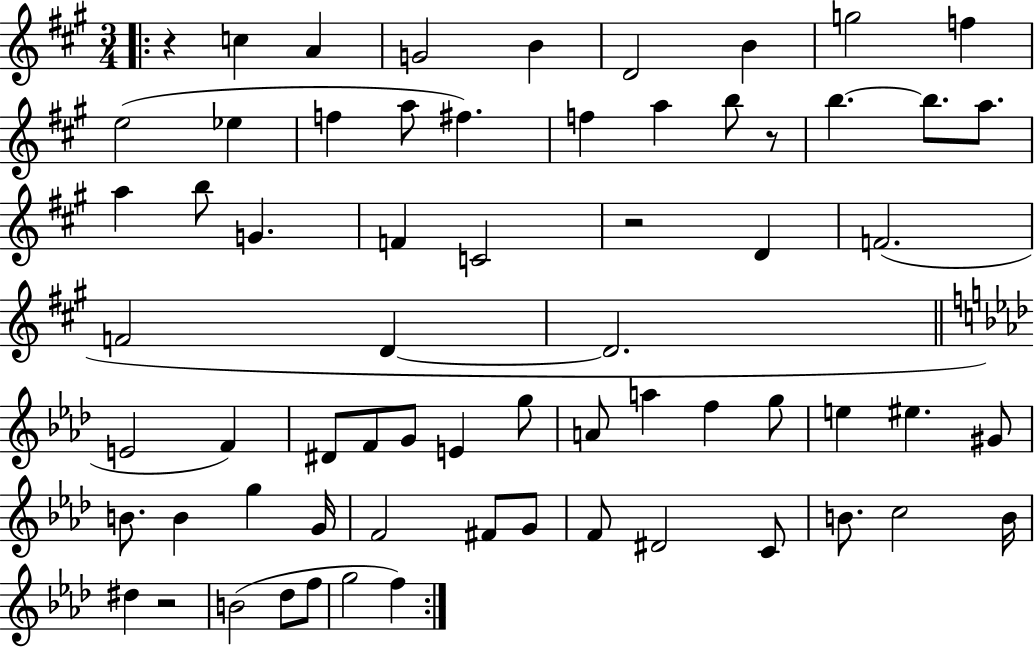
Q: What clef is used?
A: treble